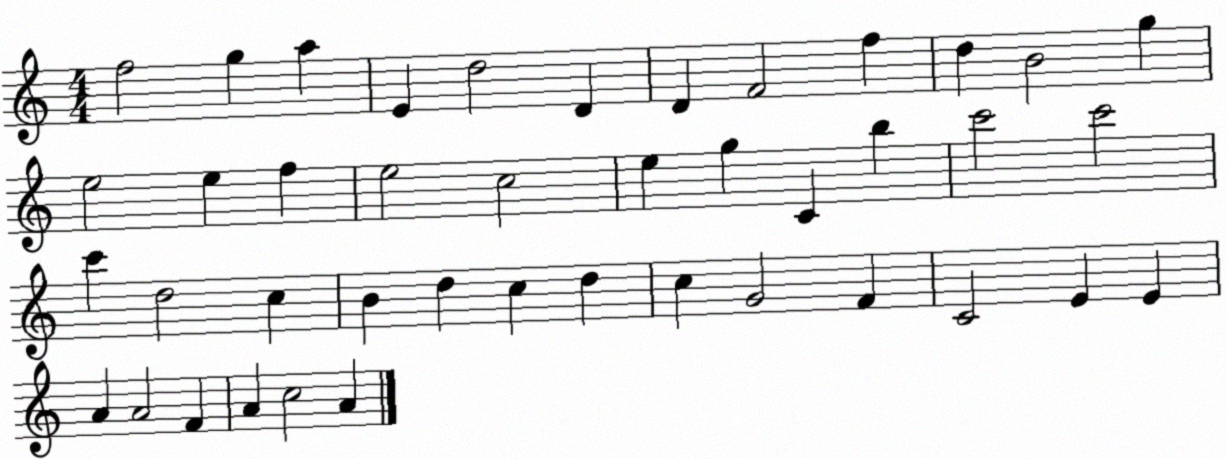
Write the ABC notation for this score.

X:1
T:
M:4/4
L:1/8
K:C
f4 g2 a2 | E2 d4 D2 | D2 F4 f2 | d2 B4 g2 |
e4 e2 f2 | e4 c4 | e2 g2 C2 b2 | c'4 c'4 |
c'2 d4 c2 | B2 d2 c2 d2 | c2 G4 F2 | C4 E2 E2 |
A2 A4 F2 | A2 c4 A2 |]